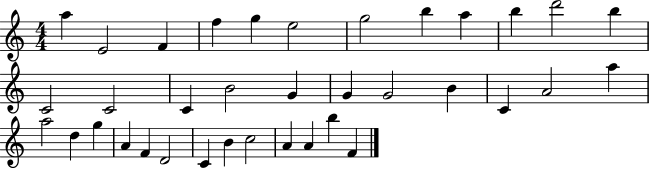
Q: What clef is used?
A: treble